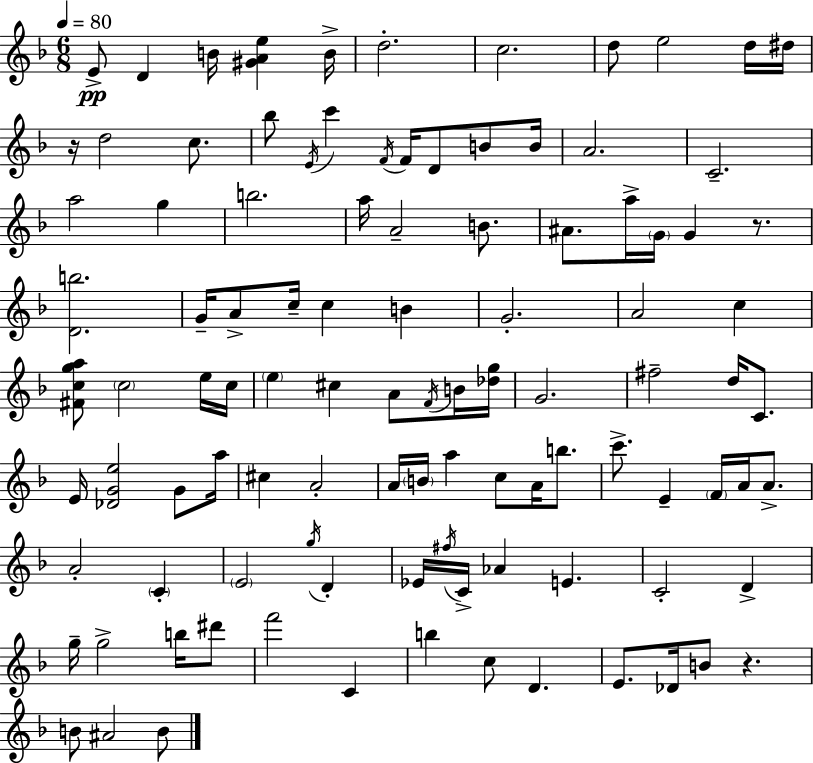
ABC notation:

X:1
T:
M:6/8
L:1/8
Q:1/4=80
K:Dm
!pp!!accent!E D2 =B/2 [^GAe]2 !accent!=B/2 | .d6 | c6 | d e4 d/2 ^d/2 |
z/2 d4 c3/2 | b {/E/2} c'2 {/F/2} F/2 D =B =B/2 | A6 | !tenuto!C6 |
a4 g2 | =b6 | a/2 !tenuto!A4 =B3/2 | ^A3/2 !accent!=a/2 G/2 G2 z3/2 |
[D=b]6 | !tenuto!G/2 !accent!A !tenuto!c/2 c2 =B2 | .G6 | A4 c2 |
[^Fcga] c4 e/2 c/2 | e2 ^c2 A {/F/2} =B/2 [_dg]/2 | G6 | !tenuto!^f4 d/2 C3/2 |
E/2 [_DGe]4 G a/2 | ^c2 .A4 | A/2 =B/2 a2 c A/2 =b3/2 | !accent!c'3/2 !tenuto!E2 F/2 A/2 !accent!A3/2 |
.A4 .C2 | E4 {/g/2} .D2 | _E/2 {/^f/2} !accent!C/2 _A2 =E3 | .C4 !accent!D2 |
!tenuto!g/2 !accent!g4 =b/2 ^d' | f'4 C2 | =b2 c D3 | E3/2 _D/2 =B z3 |
=B ^A4 =B |]